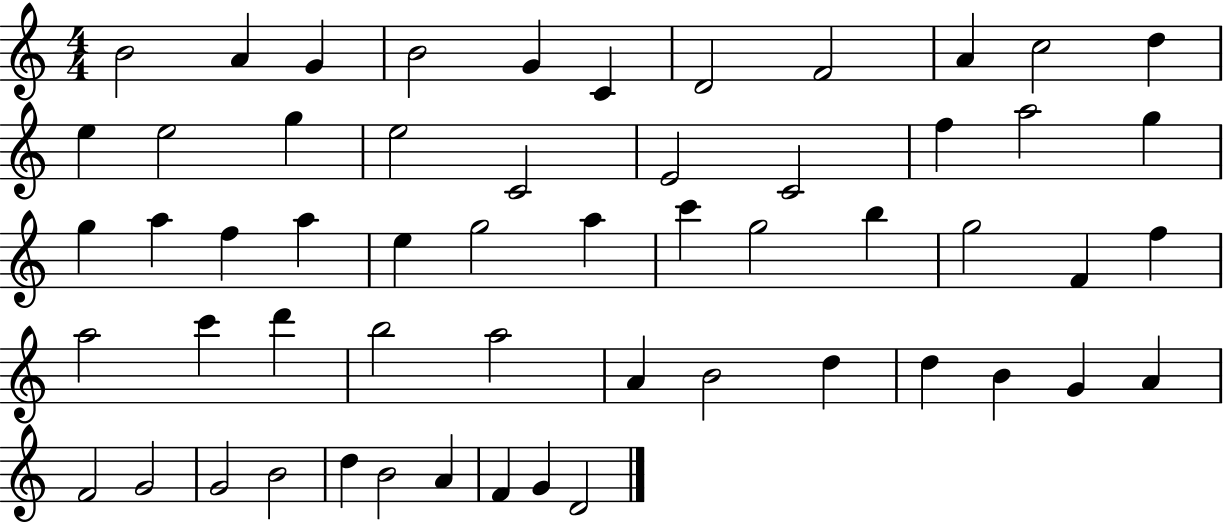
B4/h A4/q G4/q B4/h G4/q C4/q D4/h F4/h A4/q C5/h D5/q E5/q E5/h G5/q E5/h C4/h E4/h C4/h F5/q A5/h G5/q G5/q A5/q F5/q A5/q E5/q G5/h A5/q C6/q G5/h B5/q G5/h F4/q F5/q A5/h C6/q D6/q B5/h A5/h A4/q B4/h D5/q D5/q B4/q G4/q A4/q F4/h G4/h G4/h B4/h D5/q B4/h A4/q F4/q G4/q D4/h